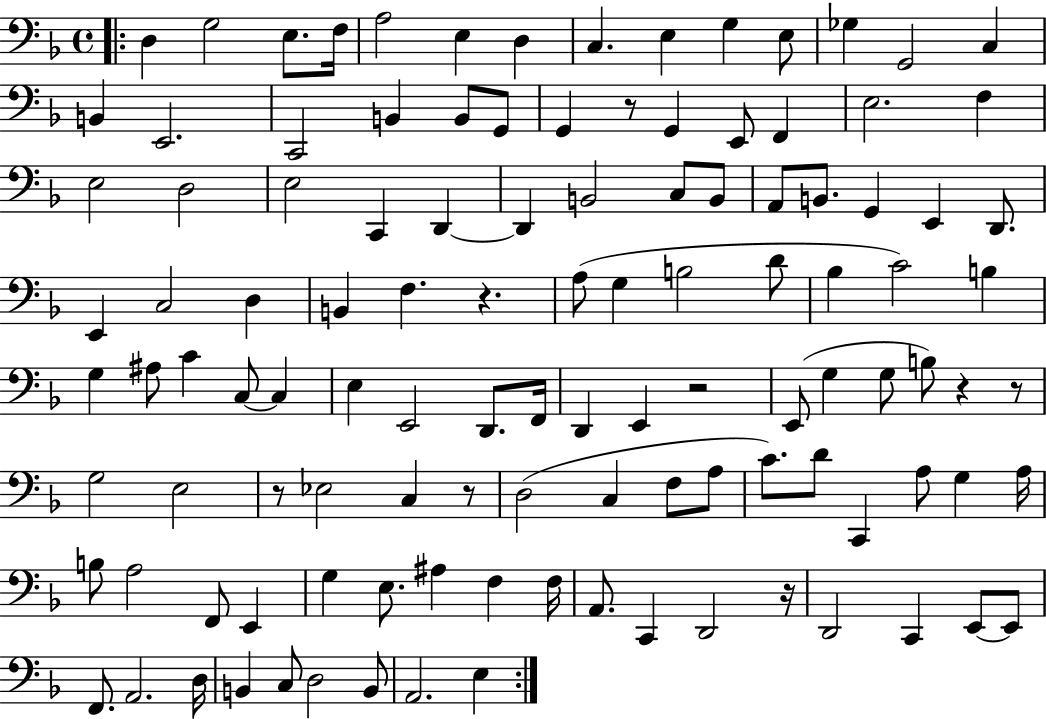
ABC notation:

X:1
T:
M:C
L:1/8
K:F clef=bass
|: D,2 G,4 E,3/2 F,/2 | A,4 E,2 D,2 | C,3 E,2 G,2 E, | _G,2 =G,,4 C,2 |
=B,,2 E,,6 | C,,4 =B,,2 =B,, G,, | G,,2 z G,,2 E,, F,,2 | E,6 F,2 |
E,4 D,4 | E,4 C,,2 D,,2- | D,,2 =B,,4 C, =B,, | A,, =B,,3/2 G,,2 E,,2 D,,3/2 |
E,,2 C,4 D,2 | =B,,2 F,3 z3 | (A, G,2 =B,4 D | B,2 C4) =B,2 |
G,2 ^A, C2 C,- C,2 | E,2 E,,4 D,,3/2 F,,/2 | D,,2 E,,2 z4 | (E,, G,2 G, =B,) z2 z |
G,4 E,4 | z _E,4 C,2 z | (D,4 C,2 F, A, | C3/2) D C,,2 A, G,2 A,/2 |
=B, A,4 F,, E,,2 | G,2 E,3/2 ^A,2 F,2 F,/2 | A,,3/2 C,,2 D,,4 z/2 | D,,4 C,,2 E,,- E,, |
F,,3/2 A,,6 D,/2 | =B,,2 C, D,4 =B,, | A,,6 E,2 :|